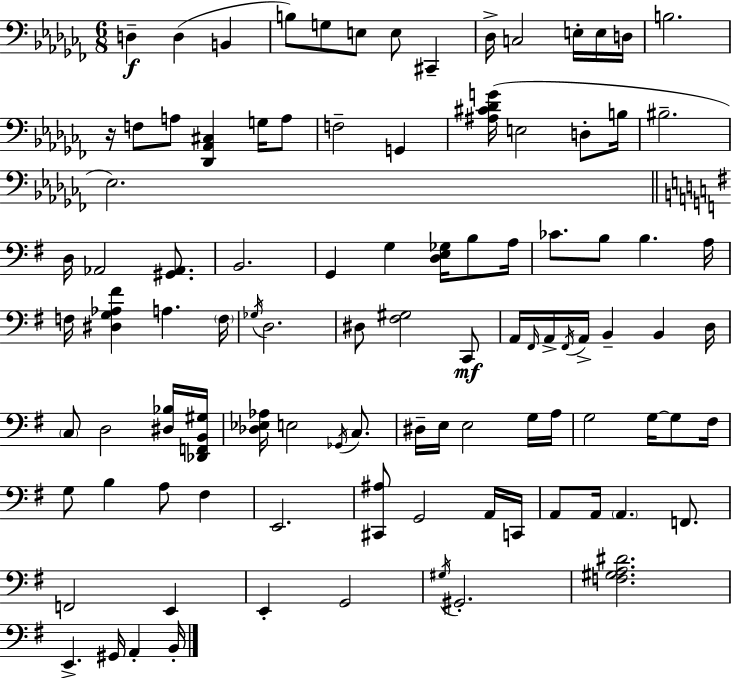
{
  \clef bass
  \numericTimeSignature
  \time 6/8
  \key aes \minor
  d4--\f d4( b,4 | b8) g8 e8 e8 cis,4-- | des16-> c2 e16-. e16 d16 | b2. | \break r16 f8 a8 <des, aes, cis>4 g16 a8 | f2-- g,4 | <ais cis' des' g'>16( e2 d8-. b16 | bis2.-- | \break ees2.) | \bar "||" \break \key g \major d16 aes,2 <gis, aes,>8. | b,2. | g,4 g4 <d e ges>16 b8 a16 | ces'8. b8 b4. a16 | \break f16 <dis g aes fis'>4 a4. \parenthesize f16 | \acciaccatura { ges16 } d2. | dis8 <fis gis>2 c,8\mf | a,16 \grace { fis,16 } a,16-> \acciaccatura { fis,16 } a,16-> b,4-- b,4 d16 | \break \parenthesize c8 d2 <dis bes>16 <des, f, b, gis>16 | <des ees aes>16 e2 \acciaccatura { ges,16 } c8. | dis16-- e16 e2 g16 a16 | g2 g16~ g8 fis16 | \break g8 b4 a8 fis4 | e,2. | <cis, ais>8 g,2 a,16 c,16 | a,8 a,16 \parenthesize a,4. f,8. | \break f,2 e,4 | e,4-. g,2 | \acciaccatura { gis16 } gis,2.-. | <f gis a dis'>2. | \break e,4.-> gis,16 a,4-. b,16-. | \bar "|."
}